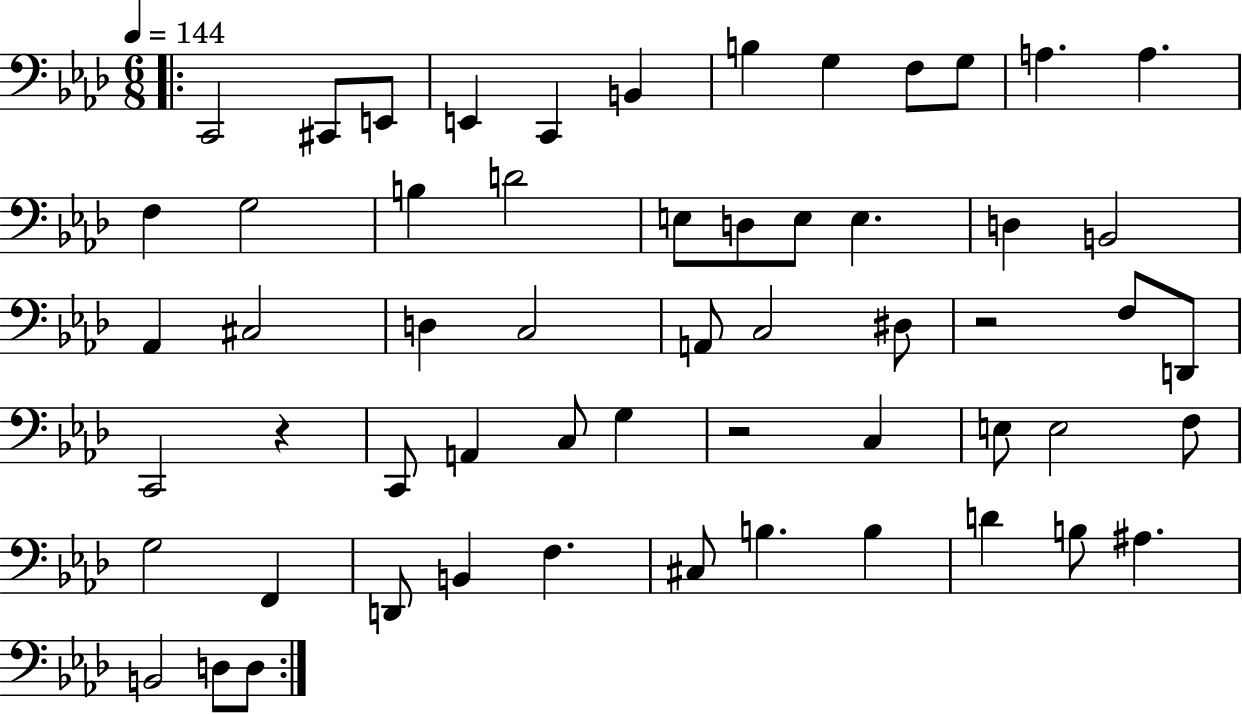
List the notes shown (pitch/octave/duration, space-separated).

C2/h C#2/e E2/e E2/q C2/q B2/q B3/q G3/q F3/e G3/e A3/q. A3/q. F3/q G3/h B3/q D4/h E3/e D3/e E3/e E3/q. D3/q B2/h Ab2/q C#3/h D3/q C3/h A2/e C3/h D#3/e R/h F3/e D2/e C2/h R/q C2/e A2/q C3/e G3/q R/h C3/q E3/e E3/h F3/e G3/h F2/q D2/e B2/q F3/q. C#3/e B3/q. B3/q D4/q B3/e A#3/q. B2/h D3/e D3/e